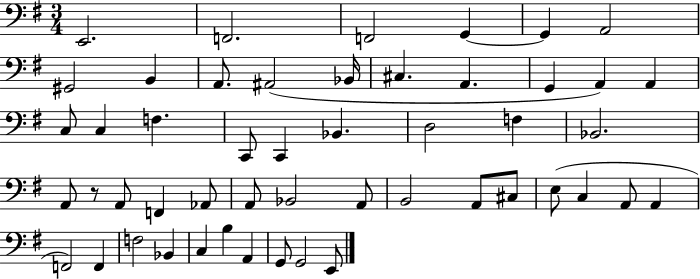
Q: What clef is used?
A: bass